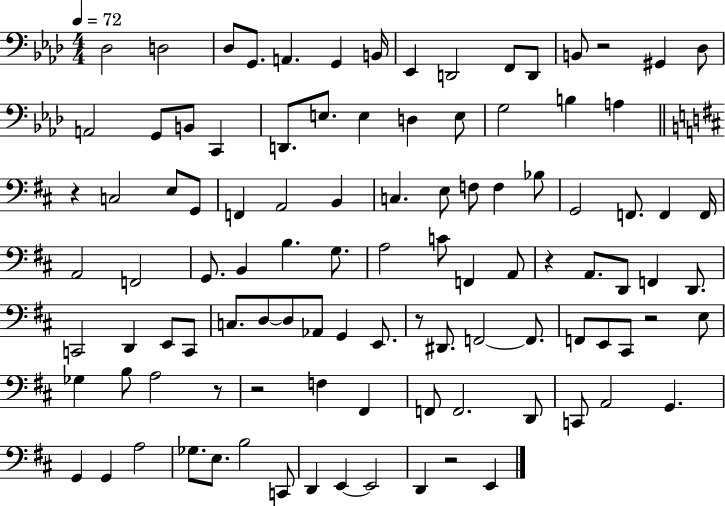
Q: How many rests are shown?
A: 8